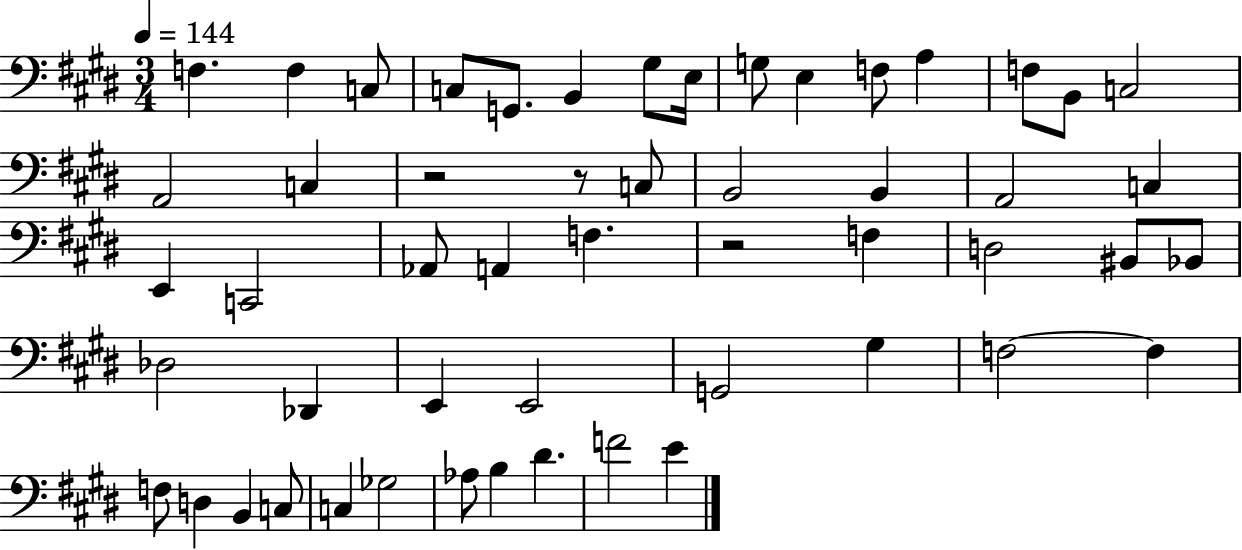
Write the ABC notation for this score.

X:1
T:
M:3/4
L:1/8
Q:1/4=144
K:E clef=bass
=F,3 =F,2 =C, | =C, =G,,3/2 B,,2 ^G, E,/2 | =G, E,2 =F, A,2 | =F, B,, =C,4 |
A,,4 =C,2 | z4 z =C, | B,,4 B,,2 | A,,4 =C,2 |
E,,2 =C,,4 | _A,, =A,,2 =F,3 | z4 =F,2 | =D,4 ^B,, _B,, |
_D,4 _D,,2 | E,,2 E,,4 | =G,,4 ^G,2 | =F,4- =F,2 |
=F, =D,2 B,,2 =C, | =C,2 _G,4 | _A, B,2 D3 | =F4 E2 |]